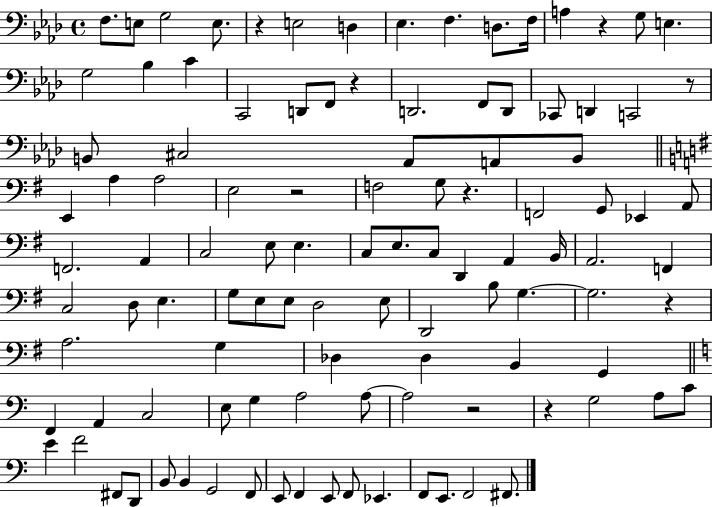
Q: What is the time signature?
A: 4/4